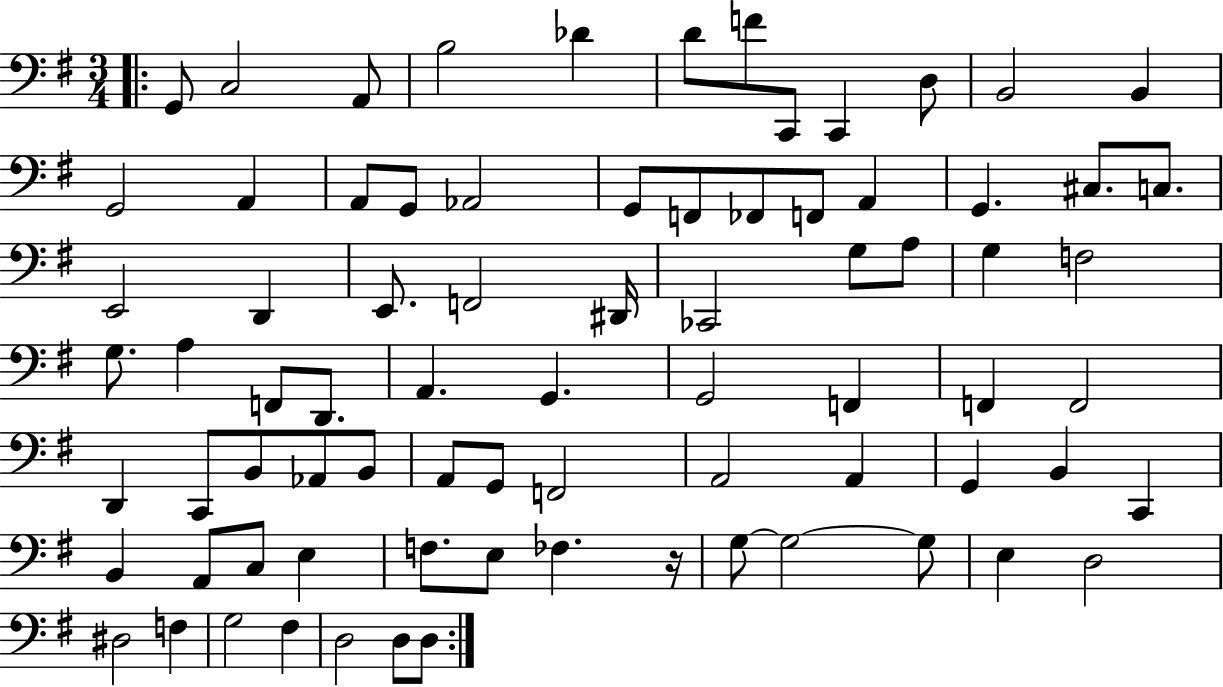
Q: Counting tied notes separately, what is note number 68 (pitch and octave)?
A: G3